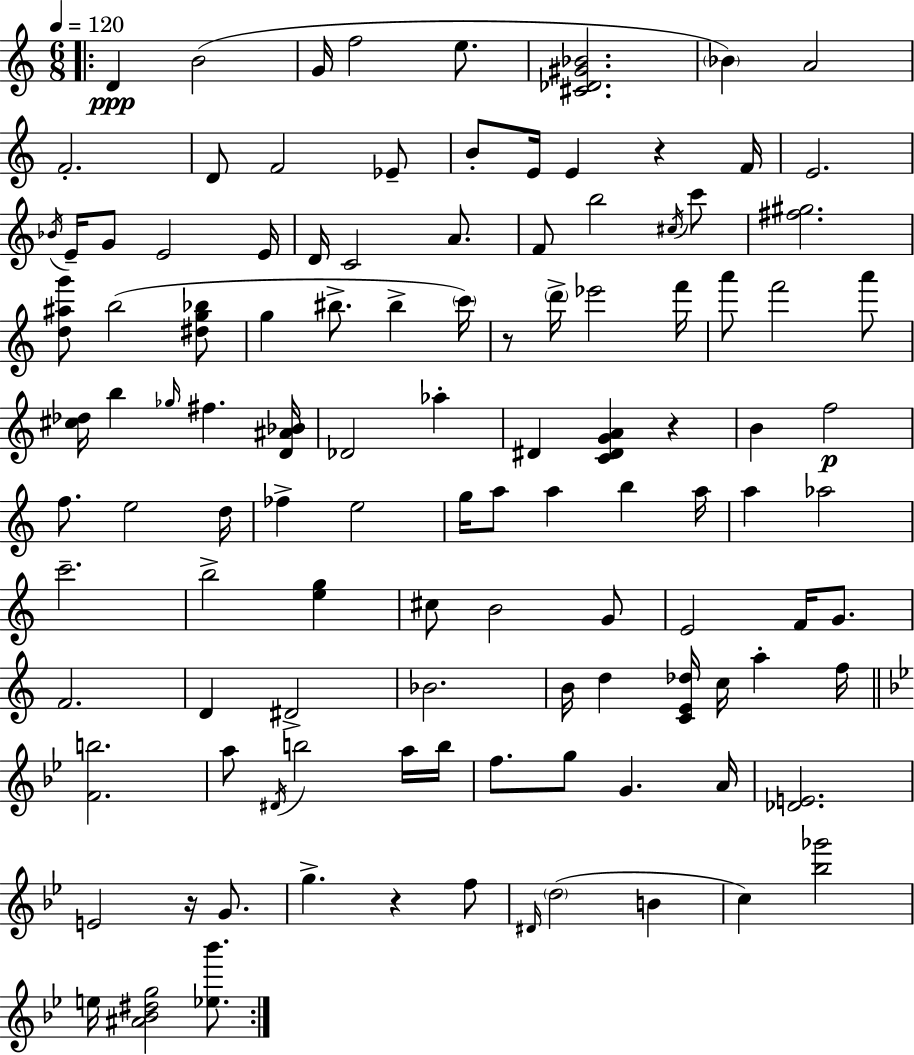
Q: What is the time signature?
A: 6/8